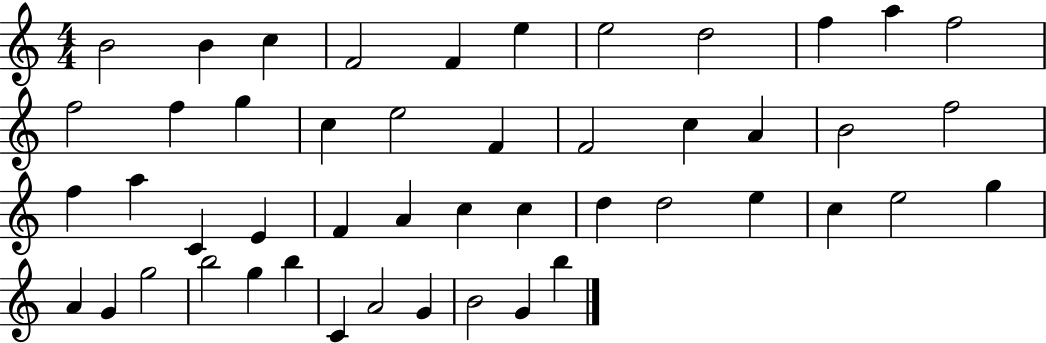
B4/h B4/q C5/q F4/h F4/q E5/q E5/h D5/h F5/q A5/q F5/h F5/h F5/q G5/q C5/q E5/h F4/q F4/h C5/q A4/q B4/h F5/h F5/q A5/q C4/q E4/q F4/q A4/q C5/q C5/q D5/q D5/h E5/q C5/q E5/h G5/q A4/q G4/q G5/h B5/h G5/q B5/q C4/q A4/h G4/q B4/h G4/q B5/q